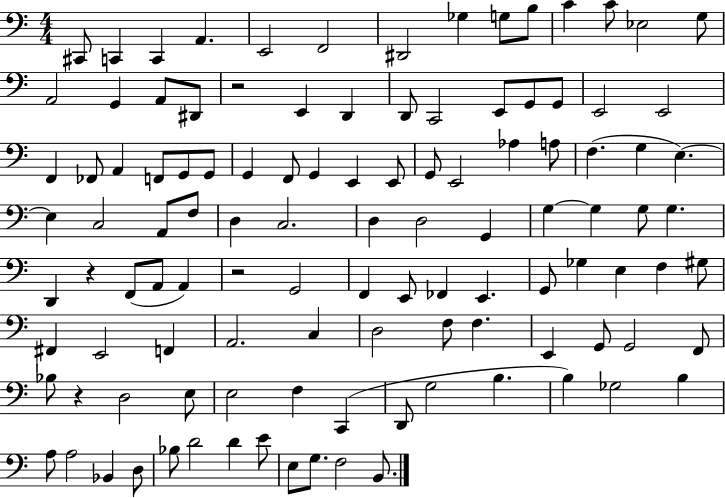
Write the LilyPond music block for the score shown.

{
  \clef bass
  \numericTimeSignature
  \time 4/4
  \key c \major
  cis,8 c,4 c,4 a,4. | e,2 f,2 | dis,2 ges4 g8 b8 | c'4 c'8 ees2 g8 | \break a,2 g,4 a,8 dis,8 | r2 e,4 d,4 | d,8 c,2 e,8 g,8 g,8 | e,2 e,2 | \break f,4 fes,8 a,4 f,8 g,8 g,8 | g,4 f,8 g,4 e,4 e,8 | g,8 e,2 aes4 a8 | f4.( g4 e4.~) | \break e4 c2 a,8 f8 | d4 c2. | d4 d2 g,4 | g4~ g4 g8 g4. | \break d,4 r4 f,8( a,8 a,4) | r2 g,2 | f,4 e,8 fes,4 e,4. | g,8 ges4 e4 f4 gis8 | \break fis,4 e,2 f,4 | a,2. c4 | d2 f8 f4. | e,4 g,8 g,2 f,8 | \break bes8 r4 d2 e8 | e2 f4 c,4( | d,8 g2 b4. | b4) ges2 b4 | \break a8 a2 bes,4 d8 | bes8 d'2 d'4 e'8 | e8 g8. f2 b,8. | \bar "|."
}